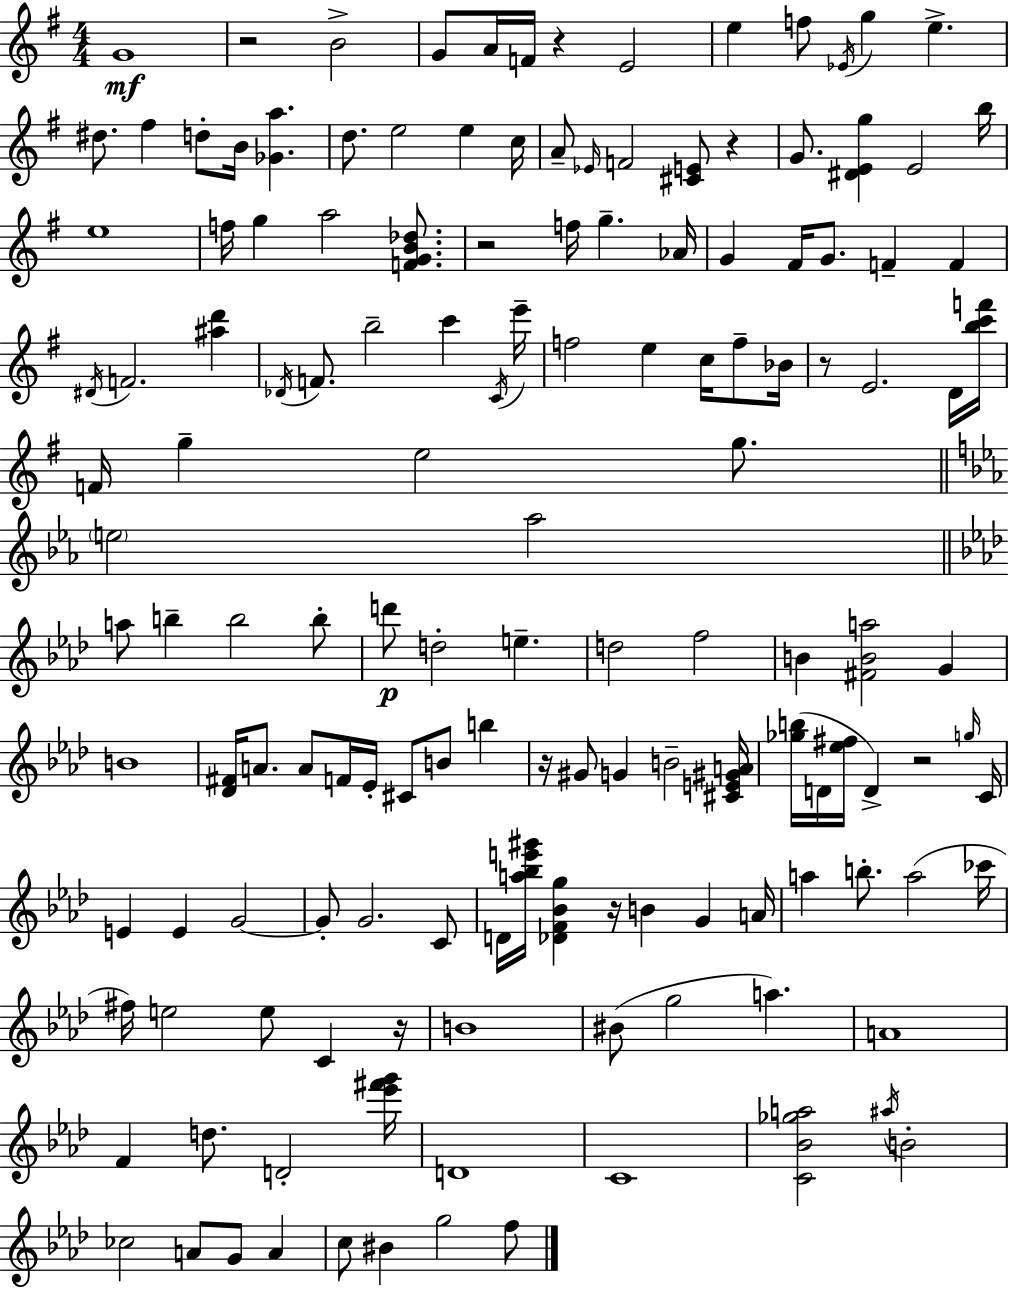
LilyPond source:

{
  \clef treble
  \numericTimeSignature
  \time 4/4
  \key g \major
  g'1\mf | r2 b'2-> | g'8 a'16 f'16 r4 e'2 | e''4 f''8 \acciaccatura { ees'16 } g''4 e''4.-> | \break dis''8. fis''4 d''8-. b'16 <ges' a''>4. | d''8. e''2 e''4 c''16 | a'8-- \grace { ees'16 } f'2 <cis' e'>8 r4 | g'8. <dis' e' g''>4 e'2 b''16 | \break e''1 | f''16 g''4 a''2 <f' g' b' des''>8. | r2 f''16 g''4.-- aes'16 | g'4 fis'16 g'8. f'4-- f'4 | \break \acciaccatura { dis'16 } f'2. <ais'' d'''>4 | \acciaccatura { des'16 } f'8. b''2-- c'''4 \acciaccatura { c'16 } e'''16-- | f''2 e''4 c''16 f''8-- bes'16 | r8 e'2. d'16 <b'' c''' f'''>16 | \break f'16 g''4-- e''2 g''8. | \bar "||" \break \key c \minor \parenthesize e''2 aes''2 | \bar "||" \break \key f \minor a''8 b''4-- b''2 b''8-. | d'''8\p d''2-. e''4.-- | d''2 f''2 | b'4 <fis' b' a''>2 g'4 | \break b'1 | <des' fis'>16 a'8. a'8 f'16 ees'16-. cis'8 b'8 b''4 | r16 gis'8 g'4 b'2-- <cis' e' gis' a'>16 | <ges'' b''>16( d'16 <ees'' fis''>16 d'4->) r2 \grace { g''16 } c'16 | \break e'4 e'4 g'2~ | g'8-. g'2. c'8 | d'16 <a'' bes'' e''' gis'''>16 <des' f' bes' g''>4 r16 b'4 g'4 a'16 | a''4 b''8.-. a''2( ces'''16 | \break fis''16) e''2 e''8 c'4 r16 | b'1 | bis'8( g''2 a''4.) | a'1 | \break f'4 d''8. d'2-. <ees''' fis''' g'''>16 | d'1 | c'1 | <c' bes' ges'' a''>2 \acciaccatura { ais''16 } b'2-. | \break ces''2 a'8 g'8 a'4 | c''8 bis'4 g''2 f''8 | \bar "|."
}